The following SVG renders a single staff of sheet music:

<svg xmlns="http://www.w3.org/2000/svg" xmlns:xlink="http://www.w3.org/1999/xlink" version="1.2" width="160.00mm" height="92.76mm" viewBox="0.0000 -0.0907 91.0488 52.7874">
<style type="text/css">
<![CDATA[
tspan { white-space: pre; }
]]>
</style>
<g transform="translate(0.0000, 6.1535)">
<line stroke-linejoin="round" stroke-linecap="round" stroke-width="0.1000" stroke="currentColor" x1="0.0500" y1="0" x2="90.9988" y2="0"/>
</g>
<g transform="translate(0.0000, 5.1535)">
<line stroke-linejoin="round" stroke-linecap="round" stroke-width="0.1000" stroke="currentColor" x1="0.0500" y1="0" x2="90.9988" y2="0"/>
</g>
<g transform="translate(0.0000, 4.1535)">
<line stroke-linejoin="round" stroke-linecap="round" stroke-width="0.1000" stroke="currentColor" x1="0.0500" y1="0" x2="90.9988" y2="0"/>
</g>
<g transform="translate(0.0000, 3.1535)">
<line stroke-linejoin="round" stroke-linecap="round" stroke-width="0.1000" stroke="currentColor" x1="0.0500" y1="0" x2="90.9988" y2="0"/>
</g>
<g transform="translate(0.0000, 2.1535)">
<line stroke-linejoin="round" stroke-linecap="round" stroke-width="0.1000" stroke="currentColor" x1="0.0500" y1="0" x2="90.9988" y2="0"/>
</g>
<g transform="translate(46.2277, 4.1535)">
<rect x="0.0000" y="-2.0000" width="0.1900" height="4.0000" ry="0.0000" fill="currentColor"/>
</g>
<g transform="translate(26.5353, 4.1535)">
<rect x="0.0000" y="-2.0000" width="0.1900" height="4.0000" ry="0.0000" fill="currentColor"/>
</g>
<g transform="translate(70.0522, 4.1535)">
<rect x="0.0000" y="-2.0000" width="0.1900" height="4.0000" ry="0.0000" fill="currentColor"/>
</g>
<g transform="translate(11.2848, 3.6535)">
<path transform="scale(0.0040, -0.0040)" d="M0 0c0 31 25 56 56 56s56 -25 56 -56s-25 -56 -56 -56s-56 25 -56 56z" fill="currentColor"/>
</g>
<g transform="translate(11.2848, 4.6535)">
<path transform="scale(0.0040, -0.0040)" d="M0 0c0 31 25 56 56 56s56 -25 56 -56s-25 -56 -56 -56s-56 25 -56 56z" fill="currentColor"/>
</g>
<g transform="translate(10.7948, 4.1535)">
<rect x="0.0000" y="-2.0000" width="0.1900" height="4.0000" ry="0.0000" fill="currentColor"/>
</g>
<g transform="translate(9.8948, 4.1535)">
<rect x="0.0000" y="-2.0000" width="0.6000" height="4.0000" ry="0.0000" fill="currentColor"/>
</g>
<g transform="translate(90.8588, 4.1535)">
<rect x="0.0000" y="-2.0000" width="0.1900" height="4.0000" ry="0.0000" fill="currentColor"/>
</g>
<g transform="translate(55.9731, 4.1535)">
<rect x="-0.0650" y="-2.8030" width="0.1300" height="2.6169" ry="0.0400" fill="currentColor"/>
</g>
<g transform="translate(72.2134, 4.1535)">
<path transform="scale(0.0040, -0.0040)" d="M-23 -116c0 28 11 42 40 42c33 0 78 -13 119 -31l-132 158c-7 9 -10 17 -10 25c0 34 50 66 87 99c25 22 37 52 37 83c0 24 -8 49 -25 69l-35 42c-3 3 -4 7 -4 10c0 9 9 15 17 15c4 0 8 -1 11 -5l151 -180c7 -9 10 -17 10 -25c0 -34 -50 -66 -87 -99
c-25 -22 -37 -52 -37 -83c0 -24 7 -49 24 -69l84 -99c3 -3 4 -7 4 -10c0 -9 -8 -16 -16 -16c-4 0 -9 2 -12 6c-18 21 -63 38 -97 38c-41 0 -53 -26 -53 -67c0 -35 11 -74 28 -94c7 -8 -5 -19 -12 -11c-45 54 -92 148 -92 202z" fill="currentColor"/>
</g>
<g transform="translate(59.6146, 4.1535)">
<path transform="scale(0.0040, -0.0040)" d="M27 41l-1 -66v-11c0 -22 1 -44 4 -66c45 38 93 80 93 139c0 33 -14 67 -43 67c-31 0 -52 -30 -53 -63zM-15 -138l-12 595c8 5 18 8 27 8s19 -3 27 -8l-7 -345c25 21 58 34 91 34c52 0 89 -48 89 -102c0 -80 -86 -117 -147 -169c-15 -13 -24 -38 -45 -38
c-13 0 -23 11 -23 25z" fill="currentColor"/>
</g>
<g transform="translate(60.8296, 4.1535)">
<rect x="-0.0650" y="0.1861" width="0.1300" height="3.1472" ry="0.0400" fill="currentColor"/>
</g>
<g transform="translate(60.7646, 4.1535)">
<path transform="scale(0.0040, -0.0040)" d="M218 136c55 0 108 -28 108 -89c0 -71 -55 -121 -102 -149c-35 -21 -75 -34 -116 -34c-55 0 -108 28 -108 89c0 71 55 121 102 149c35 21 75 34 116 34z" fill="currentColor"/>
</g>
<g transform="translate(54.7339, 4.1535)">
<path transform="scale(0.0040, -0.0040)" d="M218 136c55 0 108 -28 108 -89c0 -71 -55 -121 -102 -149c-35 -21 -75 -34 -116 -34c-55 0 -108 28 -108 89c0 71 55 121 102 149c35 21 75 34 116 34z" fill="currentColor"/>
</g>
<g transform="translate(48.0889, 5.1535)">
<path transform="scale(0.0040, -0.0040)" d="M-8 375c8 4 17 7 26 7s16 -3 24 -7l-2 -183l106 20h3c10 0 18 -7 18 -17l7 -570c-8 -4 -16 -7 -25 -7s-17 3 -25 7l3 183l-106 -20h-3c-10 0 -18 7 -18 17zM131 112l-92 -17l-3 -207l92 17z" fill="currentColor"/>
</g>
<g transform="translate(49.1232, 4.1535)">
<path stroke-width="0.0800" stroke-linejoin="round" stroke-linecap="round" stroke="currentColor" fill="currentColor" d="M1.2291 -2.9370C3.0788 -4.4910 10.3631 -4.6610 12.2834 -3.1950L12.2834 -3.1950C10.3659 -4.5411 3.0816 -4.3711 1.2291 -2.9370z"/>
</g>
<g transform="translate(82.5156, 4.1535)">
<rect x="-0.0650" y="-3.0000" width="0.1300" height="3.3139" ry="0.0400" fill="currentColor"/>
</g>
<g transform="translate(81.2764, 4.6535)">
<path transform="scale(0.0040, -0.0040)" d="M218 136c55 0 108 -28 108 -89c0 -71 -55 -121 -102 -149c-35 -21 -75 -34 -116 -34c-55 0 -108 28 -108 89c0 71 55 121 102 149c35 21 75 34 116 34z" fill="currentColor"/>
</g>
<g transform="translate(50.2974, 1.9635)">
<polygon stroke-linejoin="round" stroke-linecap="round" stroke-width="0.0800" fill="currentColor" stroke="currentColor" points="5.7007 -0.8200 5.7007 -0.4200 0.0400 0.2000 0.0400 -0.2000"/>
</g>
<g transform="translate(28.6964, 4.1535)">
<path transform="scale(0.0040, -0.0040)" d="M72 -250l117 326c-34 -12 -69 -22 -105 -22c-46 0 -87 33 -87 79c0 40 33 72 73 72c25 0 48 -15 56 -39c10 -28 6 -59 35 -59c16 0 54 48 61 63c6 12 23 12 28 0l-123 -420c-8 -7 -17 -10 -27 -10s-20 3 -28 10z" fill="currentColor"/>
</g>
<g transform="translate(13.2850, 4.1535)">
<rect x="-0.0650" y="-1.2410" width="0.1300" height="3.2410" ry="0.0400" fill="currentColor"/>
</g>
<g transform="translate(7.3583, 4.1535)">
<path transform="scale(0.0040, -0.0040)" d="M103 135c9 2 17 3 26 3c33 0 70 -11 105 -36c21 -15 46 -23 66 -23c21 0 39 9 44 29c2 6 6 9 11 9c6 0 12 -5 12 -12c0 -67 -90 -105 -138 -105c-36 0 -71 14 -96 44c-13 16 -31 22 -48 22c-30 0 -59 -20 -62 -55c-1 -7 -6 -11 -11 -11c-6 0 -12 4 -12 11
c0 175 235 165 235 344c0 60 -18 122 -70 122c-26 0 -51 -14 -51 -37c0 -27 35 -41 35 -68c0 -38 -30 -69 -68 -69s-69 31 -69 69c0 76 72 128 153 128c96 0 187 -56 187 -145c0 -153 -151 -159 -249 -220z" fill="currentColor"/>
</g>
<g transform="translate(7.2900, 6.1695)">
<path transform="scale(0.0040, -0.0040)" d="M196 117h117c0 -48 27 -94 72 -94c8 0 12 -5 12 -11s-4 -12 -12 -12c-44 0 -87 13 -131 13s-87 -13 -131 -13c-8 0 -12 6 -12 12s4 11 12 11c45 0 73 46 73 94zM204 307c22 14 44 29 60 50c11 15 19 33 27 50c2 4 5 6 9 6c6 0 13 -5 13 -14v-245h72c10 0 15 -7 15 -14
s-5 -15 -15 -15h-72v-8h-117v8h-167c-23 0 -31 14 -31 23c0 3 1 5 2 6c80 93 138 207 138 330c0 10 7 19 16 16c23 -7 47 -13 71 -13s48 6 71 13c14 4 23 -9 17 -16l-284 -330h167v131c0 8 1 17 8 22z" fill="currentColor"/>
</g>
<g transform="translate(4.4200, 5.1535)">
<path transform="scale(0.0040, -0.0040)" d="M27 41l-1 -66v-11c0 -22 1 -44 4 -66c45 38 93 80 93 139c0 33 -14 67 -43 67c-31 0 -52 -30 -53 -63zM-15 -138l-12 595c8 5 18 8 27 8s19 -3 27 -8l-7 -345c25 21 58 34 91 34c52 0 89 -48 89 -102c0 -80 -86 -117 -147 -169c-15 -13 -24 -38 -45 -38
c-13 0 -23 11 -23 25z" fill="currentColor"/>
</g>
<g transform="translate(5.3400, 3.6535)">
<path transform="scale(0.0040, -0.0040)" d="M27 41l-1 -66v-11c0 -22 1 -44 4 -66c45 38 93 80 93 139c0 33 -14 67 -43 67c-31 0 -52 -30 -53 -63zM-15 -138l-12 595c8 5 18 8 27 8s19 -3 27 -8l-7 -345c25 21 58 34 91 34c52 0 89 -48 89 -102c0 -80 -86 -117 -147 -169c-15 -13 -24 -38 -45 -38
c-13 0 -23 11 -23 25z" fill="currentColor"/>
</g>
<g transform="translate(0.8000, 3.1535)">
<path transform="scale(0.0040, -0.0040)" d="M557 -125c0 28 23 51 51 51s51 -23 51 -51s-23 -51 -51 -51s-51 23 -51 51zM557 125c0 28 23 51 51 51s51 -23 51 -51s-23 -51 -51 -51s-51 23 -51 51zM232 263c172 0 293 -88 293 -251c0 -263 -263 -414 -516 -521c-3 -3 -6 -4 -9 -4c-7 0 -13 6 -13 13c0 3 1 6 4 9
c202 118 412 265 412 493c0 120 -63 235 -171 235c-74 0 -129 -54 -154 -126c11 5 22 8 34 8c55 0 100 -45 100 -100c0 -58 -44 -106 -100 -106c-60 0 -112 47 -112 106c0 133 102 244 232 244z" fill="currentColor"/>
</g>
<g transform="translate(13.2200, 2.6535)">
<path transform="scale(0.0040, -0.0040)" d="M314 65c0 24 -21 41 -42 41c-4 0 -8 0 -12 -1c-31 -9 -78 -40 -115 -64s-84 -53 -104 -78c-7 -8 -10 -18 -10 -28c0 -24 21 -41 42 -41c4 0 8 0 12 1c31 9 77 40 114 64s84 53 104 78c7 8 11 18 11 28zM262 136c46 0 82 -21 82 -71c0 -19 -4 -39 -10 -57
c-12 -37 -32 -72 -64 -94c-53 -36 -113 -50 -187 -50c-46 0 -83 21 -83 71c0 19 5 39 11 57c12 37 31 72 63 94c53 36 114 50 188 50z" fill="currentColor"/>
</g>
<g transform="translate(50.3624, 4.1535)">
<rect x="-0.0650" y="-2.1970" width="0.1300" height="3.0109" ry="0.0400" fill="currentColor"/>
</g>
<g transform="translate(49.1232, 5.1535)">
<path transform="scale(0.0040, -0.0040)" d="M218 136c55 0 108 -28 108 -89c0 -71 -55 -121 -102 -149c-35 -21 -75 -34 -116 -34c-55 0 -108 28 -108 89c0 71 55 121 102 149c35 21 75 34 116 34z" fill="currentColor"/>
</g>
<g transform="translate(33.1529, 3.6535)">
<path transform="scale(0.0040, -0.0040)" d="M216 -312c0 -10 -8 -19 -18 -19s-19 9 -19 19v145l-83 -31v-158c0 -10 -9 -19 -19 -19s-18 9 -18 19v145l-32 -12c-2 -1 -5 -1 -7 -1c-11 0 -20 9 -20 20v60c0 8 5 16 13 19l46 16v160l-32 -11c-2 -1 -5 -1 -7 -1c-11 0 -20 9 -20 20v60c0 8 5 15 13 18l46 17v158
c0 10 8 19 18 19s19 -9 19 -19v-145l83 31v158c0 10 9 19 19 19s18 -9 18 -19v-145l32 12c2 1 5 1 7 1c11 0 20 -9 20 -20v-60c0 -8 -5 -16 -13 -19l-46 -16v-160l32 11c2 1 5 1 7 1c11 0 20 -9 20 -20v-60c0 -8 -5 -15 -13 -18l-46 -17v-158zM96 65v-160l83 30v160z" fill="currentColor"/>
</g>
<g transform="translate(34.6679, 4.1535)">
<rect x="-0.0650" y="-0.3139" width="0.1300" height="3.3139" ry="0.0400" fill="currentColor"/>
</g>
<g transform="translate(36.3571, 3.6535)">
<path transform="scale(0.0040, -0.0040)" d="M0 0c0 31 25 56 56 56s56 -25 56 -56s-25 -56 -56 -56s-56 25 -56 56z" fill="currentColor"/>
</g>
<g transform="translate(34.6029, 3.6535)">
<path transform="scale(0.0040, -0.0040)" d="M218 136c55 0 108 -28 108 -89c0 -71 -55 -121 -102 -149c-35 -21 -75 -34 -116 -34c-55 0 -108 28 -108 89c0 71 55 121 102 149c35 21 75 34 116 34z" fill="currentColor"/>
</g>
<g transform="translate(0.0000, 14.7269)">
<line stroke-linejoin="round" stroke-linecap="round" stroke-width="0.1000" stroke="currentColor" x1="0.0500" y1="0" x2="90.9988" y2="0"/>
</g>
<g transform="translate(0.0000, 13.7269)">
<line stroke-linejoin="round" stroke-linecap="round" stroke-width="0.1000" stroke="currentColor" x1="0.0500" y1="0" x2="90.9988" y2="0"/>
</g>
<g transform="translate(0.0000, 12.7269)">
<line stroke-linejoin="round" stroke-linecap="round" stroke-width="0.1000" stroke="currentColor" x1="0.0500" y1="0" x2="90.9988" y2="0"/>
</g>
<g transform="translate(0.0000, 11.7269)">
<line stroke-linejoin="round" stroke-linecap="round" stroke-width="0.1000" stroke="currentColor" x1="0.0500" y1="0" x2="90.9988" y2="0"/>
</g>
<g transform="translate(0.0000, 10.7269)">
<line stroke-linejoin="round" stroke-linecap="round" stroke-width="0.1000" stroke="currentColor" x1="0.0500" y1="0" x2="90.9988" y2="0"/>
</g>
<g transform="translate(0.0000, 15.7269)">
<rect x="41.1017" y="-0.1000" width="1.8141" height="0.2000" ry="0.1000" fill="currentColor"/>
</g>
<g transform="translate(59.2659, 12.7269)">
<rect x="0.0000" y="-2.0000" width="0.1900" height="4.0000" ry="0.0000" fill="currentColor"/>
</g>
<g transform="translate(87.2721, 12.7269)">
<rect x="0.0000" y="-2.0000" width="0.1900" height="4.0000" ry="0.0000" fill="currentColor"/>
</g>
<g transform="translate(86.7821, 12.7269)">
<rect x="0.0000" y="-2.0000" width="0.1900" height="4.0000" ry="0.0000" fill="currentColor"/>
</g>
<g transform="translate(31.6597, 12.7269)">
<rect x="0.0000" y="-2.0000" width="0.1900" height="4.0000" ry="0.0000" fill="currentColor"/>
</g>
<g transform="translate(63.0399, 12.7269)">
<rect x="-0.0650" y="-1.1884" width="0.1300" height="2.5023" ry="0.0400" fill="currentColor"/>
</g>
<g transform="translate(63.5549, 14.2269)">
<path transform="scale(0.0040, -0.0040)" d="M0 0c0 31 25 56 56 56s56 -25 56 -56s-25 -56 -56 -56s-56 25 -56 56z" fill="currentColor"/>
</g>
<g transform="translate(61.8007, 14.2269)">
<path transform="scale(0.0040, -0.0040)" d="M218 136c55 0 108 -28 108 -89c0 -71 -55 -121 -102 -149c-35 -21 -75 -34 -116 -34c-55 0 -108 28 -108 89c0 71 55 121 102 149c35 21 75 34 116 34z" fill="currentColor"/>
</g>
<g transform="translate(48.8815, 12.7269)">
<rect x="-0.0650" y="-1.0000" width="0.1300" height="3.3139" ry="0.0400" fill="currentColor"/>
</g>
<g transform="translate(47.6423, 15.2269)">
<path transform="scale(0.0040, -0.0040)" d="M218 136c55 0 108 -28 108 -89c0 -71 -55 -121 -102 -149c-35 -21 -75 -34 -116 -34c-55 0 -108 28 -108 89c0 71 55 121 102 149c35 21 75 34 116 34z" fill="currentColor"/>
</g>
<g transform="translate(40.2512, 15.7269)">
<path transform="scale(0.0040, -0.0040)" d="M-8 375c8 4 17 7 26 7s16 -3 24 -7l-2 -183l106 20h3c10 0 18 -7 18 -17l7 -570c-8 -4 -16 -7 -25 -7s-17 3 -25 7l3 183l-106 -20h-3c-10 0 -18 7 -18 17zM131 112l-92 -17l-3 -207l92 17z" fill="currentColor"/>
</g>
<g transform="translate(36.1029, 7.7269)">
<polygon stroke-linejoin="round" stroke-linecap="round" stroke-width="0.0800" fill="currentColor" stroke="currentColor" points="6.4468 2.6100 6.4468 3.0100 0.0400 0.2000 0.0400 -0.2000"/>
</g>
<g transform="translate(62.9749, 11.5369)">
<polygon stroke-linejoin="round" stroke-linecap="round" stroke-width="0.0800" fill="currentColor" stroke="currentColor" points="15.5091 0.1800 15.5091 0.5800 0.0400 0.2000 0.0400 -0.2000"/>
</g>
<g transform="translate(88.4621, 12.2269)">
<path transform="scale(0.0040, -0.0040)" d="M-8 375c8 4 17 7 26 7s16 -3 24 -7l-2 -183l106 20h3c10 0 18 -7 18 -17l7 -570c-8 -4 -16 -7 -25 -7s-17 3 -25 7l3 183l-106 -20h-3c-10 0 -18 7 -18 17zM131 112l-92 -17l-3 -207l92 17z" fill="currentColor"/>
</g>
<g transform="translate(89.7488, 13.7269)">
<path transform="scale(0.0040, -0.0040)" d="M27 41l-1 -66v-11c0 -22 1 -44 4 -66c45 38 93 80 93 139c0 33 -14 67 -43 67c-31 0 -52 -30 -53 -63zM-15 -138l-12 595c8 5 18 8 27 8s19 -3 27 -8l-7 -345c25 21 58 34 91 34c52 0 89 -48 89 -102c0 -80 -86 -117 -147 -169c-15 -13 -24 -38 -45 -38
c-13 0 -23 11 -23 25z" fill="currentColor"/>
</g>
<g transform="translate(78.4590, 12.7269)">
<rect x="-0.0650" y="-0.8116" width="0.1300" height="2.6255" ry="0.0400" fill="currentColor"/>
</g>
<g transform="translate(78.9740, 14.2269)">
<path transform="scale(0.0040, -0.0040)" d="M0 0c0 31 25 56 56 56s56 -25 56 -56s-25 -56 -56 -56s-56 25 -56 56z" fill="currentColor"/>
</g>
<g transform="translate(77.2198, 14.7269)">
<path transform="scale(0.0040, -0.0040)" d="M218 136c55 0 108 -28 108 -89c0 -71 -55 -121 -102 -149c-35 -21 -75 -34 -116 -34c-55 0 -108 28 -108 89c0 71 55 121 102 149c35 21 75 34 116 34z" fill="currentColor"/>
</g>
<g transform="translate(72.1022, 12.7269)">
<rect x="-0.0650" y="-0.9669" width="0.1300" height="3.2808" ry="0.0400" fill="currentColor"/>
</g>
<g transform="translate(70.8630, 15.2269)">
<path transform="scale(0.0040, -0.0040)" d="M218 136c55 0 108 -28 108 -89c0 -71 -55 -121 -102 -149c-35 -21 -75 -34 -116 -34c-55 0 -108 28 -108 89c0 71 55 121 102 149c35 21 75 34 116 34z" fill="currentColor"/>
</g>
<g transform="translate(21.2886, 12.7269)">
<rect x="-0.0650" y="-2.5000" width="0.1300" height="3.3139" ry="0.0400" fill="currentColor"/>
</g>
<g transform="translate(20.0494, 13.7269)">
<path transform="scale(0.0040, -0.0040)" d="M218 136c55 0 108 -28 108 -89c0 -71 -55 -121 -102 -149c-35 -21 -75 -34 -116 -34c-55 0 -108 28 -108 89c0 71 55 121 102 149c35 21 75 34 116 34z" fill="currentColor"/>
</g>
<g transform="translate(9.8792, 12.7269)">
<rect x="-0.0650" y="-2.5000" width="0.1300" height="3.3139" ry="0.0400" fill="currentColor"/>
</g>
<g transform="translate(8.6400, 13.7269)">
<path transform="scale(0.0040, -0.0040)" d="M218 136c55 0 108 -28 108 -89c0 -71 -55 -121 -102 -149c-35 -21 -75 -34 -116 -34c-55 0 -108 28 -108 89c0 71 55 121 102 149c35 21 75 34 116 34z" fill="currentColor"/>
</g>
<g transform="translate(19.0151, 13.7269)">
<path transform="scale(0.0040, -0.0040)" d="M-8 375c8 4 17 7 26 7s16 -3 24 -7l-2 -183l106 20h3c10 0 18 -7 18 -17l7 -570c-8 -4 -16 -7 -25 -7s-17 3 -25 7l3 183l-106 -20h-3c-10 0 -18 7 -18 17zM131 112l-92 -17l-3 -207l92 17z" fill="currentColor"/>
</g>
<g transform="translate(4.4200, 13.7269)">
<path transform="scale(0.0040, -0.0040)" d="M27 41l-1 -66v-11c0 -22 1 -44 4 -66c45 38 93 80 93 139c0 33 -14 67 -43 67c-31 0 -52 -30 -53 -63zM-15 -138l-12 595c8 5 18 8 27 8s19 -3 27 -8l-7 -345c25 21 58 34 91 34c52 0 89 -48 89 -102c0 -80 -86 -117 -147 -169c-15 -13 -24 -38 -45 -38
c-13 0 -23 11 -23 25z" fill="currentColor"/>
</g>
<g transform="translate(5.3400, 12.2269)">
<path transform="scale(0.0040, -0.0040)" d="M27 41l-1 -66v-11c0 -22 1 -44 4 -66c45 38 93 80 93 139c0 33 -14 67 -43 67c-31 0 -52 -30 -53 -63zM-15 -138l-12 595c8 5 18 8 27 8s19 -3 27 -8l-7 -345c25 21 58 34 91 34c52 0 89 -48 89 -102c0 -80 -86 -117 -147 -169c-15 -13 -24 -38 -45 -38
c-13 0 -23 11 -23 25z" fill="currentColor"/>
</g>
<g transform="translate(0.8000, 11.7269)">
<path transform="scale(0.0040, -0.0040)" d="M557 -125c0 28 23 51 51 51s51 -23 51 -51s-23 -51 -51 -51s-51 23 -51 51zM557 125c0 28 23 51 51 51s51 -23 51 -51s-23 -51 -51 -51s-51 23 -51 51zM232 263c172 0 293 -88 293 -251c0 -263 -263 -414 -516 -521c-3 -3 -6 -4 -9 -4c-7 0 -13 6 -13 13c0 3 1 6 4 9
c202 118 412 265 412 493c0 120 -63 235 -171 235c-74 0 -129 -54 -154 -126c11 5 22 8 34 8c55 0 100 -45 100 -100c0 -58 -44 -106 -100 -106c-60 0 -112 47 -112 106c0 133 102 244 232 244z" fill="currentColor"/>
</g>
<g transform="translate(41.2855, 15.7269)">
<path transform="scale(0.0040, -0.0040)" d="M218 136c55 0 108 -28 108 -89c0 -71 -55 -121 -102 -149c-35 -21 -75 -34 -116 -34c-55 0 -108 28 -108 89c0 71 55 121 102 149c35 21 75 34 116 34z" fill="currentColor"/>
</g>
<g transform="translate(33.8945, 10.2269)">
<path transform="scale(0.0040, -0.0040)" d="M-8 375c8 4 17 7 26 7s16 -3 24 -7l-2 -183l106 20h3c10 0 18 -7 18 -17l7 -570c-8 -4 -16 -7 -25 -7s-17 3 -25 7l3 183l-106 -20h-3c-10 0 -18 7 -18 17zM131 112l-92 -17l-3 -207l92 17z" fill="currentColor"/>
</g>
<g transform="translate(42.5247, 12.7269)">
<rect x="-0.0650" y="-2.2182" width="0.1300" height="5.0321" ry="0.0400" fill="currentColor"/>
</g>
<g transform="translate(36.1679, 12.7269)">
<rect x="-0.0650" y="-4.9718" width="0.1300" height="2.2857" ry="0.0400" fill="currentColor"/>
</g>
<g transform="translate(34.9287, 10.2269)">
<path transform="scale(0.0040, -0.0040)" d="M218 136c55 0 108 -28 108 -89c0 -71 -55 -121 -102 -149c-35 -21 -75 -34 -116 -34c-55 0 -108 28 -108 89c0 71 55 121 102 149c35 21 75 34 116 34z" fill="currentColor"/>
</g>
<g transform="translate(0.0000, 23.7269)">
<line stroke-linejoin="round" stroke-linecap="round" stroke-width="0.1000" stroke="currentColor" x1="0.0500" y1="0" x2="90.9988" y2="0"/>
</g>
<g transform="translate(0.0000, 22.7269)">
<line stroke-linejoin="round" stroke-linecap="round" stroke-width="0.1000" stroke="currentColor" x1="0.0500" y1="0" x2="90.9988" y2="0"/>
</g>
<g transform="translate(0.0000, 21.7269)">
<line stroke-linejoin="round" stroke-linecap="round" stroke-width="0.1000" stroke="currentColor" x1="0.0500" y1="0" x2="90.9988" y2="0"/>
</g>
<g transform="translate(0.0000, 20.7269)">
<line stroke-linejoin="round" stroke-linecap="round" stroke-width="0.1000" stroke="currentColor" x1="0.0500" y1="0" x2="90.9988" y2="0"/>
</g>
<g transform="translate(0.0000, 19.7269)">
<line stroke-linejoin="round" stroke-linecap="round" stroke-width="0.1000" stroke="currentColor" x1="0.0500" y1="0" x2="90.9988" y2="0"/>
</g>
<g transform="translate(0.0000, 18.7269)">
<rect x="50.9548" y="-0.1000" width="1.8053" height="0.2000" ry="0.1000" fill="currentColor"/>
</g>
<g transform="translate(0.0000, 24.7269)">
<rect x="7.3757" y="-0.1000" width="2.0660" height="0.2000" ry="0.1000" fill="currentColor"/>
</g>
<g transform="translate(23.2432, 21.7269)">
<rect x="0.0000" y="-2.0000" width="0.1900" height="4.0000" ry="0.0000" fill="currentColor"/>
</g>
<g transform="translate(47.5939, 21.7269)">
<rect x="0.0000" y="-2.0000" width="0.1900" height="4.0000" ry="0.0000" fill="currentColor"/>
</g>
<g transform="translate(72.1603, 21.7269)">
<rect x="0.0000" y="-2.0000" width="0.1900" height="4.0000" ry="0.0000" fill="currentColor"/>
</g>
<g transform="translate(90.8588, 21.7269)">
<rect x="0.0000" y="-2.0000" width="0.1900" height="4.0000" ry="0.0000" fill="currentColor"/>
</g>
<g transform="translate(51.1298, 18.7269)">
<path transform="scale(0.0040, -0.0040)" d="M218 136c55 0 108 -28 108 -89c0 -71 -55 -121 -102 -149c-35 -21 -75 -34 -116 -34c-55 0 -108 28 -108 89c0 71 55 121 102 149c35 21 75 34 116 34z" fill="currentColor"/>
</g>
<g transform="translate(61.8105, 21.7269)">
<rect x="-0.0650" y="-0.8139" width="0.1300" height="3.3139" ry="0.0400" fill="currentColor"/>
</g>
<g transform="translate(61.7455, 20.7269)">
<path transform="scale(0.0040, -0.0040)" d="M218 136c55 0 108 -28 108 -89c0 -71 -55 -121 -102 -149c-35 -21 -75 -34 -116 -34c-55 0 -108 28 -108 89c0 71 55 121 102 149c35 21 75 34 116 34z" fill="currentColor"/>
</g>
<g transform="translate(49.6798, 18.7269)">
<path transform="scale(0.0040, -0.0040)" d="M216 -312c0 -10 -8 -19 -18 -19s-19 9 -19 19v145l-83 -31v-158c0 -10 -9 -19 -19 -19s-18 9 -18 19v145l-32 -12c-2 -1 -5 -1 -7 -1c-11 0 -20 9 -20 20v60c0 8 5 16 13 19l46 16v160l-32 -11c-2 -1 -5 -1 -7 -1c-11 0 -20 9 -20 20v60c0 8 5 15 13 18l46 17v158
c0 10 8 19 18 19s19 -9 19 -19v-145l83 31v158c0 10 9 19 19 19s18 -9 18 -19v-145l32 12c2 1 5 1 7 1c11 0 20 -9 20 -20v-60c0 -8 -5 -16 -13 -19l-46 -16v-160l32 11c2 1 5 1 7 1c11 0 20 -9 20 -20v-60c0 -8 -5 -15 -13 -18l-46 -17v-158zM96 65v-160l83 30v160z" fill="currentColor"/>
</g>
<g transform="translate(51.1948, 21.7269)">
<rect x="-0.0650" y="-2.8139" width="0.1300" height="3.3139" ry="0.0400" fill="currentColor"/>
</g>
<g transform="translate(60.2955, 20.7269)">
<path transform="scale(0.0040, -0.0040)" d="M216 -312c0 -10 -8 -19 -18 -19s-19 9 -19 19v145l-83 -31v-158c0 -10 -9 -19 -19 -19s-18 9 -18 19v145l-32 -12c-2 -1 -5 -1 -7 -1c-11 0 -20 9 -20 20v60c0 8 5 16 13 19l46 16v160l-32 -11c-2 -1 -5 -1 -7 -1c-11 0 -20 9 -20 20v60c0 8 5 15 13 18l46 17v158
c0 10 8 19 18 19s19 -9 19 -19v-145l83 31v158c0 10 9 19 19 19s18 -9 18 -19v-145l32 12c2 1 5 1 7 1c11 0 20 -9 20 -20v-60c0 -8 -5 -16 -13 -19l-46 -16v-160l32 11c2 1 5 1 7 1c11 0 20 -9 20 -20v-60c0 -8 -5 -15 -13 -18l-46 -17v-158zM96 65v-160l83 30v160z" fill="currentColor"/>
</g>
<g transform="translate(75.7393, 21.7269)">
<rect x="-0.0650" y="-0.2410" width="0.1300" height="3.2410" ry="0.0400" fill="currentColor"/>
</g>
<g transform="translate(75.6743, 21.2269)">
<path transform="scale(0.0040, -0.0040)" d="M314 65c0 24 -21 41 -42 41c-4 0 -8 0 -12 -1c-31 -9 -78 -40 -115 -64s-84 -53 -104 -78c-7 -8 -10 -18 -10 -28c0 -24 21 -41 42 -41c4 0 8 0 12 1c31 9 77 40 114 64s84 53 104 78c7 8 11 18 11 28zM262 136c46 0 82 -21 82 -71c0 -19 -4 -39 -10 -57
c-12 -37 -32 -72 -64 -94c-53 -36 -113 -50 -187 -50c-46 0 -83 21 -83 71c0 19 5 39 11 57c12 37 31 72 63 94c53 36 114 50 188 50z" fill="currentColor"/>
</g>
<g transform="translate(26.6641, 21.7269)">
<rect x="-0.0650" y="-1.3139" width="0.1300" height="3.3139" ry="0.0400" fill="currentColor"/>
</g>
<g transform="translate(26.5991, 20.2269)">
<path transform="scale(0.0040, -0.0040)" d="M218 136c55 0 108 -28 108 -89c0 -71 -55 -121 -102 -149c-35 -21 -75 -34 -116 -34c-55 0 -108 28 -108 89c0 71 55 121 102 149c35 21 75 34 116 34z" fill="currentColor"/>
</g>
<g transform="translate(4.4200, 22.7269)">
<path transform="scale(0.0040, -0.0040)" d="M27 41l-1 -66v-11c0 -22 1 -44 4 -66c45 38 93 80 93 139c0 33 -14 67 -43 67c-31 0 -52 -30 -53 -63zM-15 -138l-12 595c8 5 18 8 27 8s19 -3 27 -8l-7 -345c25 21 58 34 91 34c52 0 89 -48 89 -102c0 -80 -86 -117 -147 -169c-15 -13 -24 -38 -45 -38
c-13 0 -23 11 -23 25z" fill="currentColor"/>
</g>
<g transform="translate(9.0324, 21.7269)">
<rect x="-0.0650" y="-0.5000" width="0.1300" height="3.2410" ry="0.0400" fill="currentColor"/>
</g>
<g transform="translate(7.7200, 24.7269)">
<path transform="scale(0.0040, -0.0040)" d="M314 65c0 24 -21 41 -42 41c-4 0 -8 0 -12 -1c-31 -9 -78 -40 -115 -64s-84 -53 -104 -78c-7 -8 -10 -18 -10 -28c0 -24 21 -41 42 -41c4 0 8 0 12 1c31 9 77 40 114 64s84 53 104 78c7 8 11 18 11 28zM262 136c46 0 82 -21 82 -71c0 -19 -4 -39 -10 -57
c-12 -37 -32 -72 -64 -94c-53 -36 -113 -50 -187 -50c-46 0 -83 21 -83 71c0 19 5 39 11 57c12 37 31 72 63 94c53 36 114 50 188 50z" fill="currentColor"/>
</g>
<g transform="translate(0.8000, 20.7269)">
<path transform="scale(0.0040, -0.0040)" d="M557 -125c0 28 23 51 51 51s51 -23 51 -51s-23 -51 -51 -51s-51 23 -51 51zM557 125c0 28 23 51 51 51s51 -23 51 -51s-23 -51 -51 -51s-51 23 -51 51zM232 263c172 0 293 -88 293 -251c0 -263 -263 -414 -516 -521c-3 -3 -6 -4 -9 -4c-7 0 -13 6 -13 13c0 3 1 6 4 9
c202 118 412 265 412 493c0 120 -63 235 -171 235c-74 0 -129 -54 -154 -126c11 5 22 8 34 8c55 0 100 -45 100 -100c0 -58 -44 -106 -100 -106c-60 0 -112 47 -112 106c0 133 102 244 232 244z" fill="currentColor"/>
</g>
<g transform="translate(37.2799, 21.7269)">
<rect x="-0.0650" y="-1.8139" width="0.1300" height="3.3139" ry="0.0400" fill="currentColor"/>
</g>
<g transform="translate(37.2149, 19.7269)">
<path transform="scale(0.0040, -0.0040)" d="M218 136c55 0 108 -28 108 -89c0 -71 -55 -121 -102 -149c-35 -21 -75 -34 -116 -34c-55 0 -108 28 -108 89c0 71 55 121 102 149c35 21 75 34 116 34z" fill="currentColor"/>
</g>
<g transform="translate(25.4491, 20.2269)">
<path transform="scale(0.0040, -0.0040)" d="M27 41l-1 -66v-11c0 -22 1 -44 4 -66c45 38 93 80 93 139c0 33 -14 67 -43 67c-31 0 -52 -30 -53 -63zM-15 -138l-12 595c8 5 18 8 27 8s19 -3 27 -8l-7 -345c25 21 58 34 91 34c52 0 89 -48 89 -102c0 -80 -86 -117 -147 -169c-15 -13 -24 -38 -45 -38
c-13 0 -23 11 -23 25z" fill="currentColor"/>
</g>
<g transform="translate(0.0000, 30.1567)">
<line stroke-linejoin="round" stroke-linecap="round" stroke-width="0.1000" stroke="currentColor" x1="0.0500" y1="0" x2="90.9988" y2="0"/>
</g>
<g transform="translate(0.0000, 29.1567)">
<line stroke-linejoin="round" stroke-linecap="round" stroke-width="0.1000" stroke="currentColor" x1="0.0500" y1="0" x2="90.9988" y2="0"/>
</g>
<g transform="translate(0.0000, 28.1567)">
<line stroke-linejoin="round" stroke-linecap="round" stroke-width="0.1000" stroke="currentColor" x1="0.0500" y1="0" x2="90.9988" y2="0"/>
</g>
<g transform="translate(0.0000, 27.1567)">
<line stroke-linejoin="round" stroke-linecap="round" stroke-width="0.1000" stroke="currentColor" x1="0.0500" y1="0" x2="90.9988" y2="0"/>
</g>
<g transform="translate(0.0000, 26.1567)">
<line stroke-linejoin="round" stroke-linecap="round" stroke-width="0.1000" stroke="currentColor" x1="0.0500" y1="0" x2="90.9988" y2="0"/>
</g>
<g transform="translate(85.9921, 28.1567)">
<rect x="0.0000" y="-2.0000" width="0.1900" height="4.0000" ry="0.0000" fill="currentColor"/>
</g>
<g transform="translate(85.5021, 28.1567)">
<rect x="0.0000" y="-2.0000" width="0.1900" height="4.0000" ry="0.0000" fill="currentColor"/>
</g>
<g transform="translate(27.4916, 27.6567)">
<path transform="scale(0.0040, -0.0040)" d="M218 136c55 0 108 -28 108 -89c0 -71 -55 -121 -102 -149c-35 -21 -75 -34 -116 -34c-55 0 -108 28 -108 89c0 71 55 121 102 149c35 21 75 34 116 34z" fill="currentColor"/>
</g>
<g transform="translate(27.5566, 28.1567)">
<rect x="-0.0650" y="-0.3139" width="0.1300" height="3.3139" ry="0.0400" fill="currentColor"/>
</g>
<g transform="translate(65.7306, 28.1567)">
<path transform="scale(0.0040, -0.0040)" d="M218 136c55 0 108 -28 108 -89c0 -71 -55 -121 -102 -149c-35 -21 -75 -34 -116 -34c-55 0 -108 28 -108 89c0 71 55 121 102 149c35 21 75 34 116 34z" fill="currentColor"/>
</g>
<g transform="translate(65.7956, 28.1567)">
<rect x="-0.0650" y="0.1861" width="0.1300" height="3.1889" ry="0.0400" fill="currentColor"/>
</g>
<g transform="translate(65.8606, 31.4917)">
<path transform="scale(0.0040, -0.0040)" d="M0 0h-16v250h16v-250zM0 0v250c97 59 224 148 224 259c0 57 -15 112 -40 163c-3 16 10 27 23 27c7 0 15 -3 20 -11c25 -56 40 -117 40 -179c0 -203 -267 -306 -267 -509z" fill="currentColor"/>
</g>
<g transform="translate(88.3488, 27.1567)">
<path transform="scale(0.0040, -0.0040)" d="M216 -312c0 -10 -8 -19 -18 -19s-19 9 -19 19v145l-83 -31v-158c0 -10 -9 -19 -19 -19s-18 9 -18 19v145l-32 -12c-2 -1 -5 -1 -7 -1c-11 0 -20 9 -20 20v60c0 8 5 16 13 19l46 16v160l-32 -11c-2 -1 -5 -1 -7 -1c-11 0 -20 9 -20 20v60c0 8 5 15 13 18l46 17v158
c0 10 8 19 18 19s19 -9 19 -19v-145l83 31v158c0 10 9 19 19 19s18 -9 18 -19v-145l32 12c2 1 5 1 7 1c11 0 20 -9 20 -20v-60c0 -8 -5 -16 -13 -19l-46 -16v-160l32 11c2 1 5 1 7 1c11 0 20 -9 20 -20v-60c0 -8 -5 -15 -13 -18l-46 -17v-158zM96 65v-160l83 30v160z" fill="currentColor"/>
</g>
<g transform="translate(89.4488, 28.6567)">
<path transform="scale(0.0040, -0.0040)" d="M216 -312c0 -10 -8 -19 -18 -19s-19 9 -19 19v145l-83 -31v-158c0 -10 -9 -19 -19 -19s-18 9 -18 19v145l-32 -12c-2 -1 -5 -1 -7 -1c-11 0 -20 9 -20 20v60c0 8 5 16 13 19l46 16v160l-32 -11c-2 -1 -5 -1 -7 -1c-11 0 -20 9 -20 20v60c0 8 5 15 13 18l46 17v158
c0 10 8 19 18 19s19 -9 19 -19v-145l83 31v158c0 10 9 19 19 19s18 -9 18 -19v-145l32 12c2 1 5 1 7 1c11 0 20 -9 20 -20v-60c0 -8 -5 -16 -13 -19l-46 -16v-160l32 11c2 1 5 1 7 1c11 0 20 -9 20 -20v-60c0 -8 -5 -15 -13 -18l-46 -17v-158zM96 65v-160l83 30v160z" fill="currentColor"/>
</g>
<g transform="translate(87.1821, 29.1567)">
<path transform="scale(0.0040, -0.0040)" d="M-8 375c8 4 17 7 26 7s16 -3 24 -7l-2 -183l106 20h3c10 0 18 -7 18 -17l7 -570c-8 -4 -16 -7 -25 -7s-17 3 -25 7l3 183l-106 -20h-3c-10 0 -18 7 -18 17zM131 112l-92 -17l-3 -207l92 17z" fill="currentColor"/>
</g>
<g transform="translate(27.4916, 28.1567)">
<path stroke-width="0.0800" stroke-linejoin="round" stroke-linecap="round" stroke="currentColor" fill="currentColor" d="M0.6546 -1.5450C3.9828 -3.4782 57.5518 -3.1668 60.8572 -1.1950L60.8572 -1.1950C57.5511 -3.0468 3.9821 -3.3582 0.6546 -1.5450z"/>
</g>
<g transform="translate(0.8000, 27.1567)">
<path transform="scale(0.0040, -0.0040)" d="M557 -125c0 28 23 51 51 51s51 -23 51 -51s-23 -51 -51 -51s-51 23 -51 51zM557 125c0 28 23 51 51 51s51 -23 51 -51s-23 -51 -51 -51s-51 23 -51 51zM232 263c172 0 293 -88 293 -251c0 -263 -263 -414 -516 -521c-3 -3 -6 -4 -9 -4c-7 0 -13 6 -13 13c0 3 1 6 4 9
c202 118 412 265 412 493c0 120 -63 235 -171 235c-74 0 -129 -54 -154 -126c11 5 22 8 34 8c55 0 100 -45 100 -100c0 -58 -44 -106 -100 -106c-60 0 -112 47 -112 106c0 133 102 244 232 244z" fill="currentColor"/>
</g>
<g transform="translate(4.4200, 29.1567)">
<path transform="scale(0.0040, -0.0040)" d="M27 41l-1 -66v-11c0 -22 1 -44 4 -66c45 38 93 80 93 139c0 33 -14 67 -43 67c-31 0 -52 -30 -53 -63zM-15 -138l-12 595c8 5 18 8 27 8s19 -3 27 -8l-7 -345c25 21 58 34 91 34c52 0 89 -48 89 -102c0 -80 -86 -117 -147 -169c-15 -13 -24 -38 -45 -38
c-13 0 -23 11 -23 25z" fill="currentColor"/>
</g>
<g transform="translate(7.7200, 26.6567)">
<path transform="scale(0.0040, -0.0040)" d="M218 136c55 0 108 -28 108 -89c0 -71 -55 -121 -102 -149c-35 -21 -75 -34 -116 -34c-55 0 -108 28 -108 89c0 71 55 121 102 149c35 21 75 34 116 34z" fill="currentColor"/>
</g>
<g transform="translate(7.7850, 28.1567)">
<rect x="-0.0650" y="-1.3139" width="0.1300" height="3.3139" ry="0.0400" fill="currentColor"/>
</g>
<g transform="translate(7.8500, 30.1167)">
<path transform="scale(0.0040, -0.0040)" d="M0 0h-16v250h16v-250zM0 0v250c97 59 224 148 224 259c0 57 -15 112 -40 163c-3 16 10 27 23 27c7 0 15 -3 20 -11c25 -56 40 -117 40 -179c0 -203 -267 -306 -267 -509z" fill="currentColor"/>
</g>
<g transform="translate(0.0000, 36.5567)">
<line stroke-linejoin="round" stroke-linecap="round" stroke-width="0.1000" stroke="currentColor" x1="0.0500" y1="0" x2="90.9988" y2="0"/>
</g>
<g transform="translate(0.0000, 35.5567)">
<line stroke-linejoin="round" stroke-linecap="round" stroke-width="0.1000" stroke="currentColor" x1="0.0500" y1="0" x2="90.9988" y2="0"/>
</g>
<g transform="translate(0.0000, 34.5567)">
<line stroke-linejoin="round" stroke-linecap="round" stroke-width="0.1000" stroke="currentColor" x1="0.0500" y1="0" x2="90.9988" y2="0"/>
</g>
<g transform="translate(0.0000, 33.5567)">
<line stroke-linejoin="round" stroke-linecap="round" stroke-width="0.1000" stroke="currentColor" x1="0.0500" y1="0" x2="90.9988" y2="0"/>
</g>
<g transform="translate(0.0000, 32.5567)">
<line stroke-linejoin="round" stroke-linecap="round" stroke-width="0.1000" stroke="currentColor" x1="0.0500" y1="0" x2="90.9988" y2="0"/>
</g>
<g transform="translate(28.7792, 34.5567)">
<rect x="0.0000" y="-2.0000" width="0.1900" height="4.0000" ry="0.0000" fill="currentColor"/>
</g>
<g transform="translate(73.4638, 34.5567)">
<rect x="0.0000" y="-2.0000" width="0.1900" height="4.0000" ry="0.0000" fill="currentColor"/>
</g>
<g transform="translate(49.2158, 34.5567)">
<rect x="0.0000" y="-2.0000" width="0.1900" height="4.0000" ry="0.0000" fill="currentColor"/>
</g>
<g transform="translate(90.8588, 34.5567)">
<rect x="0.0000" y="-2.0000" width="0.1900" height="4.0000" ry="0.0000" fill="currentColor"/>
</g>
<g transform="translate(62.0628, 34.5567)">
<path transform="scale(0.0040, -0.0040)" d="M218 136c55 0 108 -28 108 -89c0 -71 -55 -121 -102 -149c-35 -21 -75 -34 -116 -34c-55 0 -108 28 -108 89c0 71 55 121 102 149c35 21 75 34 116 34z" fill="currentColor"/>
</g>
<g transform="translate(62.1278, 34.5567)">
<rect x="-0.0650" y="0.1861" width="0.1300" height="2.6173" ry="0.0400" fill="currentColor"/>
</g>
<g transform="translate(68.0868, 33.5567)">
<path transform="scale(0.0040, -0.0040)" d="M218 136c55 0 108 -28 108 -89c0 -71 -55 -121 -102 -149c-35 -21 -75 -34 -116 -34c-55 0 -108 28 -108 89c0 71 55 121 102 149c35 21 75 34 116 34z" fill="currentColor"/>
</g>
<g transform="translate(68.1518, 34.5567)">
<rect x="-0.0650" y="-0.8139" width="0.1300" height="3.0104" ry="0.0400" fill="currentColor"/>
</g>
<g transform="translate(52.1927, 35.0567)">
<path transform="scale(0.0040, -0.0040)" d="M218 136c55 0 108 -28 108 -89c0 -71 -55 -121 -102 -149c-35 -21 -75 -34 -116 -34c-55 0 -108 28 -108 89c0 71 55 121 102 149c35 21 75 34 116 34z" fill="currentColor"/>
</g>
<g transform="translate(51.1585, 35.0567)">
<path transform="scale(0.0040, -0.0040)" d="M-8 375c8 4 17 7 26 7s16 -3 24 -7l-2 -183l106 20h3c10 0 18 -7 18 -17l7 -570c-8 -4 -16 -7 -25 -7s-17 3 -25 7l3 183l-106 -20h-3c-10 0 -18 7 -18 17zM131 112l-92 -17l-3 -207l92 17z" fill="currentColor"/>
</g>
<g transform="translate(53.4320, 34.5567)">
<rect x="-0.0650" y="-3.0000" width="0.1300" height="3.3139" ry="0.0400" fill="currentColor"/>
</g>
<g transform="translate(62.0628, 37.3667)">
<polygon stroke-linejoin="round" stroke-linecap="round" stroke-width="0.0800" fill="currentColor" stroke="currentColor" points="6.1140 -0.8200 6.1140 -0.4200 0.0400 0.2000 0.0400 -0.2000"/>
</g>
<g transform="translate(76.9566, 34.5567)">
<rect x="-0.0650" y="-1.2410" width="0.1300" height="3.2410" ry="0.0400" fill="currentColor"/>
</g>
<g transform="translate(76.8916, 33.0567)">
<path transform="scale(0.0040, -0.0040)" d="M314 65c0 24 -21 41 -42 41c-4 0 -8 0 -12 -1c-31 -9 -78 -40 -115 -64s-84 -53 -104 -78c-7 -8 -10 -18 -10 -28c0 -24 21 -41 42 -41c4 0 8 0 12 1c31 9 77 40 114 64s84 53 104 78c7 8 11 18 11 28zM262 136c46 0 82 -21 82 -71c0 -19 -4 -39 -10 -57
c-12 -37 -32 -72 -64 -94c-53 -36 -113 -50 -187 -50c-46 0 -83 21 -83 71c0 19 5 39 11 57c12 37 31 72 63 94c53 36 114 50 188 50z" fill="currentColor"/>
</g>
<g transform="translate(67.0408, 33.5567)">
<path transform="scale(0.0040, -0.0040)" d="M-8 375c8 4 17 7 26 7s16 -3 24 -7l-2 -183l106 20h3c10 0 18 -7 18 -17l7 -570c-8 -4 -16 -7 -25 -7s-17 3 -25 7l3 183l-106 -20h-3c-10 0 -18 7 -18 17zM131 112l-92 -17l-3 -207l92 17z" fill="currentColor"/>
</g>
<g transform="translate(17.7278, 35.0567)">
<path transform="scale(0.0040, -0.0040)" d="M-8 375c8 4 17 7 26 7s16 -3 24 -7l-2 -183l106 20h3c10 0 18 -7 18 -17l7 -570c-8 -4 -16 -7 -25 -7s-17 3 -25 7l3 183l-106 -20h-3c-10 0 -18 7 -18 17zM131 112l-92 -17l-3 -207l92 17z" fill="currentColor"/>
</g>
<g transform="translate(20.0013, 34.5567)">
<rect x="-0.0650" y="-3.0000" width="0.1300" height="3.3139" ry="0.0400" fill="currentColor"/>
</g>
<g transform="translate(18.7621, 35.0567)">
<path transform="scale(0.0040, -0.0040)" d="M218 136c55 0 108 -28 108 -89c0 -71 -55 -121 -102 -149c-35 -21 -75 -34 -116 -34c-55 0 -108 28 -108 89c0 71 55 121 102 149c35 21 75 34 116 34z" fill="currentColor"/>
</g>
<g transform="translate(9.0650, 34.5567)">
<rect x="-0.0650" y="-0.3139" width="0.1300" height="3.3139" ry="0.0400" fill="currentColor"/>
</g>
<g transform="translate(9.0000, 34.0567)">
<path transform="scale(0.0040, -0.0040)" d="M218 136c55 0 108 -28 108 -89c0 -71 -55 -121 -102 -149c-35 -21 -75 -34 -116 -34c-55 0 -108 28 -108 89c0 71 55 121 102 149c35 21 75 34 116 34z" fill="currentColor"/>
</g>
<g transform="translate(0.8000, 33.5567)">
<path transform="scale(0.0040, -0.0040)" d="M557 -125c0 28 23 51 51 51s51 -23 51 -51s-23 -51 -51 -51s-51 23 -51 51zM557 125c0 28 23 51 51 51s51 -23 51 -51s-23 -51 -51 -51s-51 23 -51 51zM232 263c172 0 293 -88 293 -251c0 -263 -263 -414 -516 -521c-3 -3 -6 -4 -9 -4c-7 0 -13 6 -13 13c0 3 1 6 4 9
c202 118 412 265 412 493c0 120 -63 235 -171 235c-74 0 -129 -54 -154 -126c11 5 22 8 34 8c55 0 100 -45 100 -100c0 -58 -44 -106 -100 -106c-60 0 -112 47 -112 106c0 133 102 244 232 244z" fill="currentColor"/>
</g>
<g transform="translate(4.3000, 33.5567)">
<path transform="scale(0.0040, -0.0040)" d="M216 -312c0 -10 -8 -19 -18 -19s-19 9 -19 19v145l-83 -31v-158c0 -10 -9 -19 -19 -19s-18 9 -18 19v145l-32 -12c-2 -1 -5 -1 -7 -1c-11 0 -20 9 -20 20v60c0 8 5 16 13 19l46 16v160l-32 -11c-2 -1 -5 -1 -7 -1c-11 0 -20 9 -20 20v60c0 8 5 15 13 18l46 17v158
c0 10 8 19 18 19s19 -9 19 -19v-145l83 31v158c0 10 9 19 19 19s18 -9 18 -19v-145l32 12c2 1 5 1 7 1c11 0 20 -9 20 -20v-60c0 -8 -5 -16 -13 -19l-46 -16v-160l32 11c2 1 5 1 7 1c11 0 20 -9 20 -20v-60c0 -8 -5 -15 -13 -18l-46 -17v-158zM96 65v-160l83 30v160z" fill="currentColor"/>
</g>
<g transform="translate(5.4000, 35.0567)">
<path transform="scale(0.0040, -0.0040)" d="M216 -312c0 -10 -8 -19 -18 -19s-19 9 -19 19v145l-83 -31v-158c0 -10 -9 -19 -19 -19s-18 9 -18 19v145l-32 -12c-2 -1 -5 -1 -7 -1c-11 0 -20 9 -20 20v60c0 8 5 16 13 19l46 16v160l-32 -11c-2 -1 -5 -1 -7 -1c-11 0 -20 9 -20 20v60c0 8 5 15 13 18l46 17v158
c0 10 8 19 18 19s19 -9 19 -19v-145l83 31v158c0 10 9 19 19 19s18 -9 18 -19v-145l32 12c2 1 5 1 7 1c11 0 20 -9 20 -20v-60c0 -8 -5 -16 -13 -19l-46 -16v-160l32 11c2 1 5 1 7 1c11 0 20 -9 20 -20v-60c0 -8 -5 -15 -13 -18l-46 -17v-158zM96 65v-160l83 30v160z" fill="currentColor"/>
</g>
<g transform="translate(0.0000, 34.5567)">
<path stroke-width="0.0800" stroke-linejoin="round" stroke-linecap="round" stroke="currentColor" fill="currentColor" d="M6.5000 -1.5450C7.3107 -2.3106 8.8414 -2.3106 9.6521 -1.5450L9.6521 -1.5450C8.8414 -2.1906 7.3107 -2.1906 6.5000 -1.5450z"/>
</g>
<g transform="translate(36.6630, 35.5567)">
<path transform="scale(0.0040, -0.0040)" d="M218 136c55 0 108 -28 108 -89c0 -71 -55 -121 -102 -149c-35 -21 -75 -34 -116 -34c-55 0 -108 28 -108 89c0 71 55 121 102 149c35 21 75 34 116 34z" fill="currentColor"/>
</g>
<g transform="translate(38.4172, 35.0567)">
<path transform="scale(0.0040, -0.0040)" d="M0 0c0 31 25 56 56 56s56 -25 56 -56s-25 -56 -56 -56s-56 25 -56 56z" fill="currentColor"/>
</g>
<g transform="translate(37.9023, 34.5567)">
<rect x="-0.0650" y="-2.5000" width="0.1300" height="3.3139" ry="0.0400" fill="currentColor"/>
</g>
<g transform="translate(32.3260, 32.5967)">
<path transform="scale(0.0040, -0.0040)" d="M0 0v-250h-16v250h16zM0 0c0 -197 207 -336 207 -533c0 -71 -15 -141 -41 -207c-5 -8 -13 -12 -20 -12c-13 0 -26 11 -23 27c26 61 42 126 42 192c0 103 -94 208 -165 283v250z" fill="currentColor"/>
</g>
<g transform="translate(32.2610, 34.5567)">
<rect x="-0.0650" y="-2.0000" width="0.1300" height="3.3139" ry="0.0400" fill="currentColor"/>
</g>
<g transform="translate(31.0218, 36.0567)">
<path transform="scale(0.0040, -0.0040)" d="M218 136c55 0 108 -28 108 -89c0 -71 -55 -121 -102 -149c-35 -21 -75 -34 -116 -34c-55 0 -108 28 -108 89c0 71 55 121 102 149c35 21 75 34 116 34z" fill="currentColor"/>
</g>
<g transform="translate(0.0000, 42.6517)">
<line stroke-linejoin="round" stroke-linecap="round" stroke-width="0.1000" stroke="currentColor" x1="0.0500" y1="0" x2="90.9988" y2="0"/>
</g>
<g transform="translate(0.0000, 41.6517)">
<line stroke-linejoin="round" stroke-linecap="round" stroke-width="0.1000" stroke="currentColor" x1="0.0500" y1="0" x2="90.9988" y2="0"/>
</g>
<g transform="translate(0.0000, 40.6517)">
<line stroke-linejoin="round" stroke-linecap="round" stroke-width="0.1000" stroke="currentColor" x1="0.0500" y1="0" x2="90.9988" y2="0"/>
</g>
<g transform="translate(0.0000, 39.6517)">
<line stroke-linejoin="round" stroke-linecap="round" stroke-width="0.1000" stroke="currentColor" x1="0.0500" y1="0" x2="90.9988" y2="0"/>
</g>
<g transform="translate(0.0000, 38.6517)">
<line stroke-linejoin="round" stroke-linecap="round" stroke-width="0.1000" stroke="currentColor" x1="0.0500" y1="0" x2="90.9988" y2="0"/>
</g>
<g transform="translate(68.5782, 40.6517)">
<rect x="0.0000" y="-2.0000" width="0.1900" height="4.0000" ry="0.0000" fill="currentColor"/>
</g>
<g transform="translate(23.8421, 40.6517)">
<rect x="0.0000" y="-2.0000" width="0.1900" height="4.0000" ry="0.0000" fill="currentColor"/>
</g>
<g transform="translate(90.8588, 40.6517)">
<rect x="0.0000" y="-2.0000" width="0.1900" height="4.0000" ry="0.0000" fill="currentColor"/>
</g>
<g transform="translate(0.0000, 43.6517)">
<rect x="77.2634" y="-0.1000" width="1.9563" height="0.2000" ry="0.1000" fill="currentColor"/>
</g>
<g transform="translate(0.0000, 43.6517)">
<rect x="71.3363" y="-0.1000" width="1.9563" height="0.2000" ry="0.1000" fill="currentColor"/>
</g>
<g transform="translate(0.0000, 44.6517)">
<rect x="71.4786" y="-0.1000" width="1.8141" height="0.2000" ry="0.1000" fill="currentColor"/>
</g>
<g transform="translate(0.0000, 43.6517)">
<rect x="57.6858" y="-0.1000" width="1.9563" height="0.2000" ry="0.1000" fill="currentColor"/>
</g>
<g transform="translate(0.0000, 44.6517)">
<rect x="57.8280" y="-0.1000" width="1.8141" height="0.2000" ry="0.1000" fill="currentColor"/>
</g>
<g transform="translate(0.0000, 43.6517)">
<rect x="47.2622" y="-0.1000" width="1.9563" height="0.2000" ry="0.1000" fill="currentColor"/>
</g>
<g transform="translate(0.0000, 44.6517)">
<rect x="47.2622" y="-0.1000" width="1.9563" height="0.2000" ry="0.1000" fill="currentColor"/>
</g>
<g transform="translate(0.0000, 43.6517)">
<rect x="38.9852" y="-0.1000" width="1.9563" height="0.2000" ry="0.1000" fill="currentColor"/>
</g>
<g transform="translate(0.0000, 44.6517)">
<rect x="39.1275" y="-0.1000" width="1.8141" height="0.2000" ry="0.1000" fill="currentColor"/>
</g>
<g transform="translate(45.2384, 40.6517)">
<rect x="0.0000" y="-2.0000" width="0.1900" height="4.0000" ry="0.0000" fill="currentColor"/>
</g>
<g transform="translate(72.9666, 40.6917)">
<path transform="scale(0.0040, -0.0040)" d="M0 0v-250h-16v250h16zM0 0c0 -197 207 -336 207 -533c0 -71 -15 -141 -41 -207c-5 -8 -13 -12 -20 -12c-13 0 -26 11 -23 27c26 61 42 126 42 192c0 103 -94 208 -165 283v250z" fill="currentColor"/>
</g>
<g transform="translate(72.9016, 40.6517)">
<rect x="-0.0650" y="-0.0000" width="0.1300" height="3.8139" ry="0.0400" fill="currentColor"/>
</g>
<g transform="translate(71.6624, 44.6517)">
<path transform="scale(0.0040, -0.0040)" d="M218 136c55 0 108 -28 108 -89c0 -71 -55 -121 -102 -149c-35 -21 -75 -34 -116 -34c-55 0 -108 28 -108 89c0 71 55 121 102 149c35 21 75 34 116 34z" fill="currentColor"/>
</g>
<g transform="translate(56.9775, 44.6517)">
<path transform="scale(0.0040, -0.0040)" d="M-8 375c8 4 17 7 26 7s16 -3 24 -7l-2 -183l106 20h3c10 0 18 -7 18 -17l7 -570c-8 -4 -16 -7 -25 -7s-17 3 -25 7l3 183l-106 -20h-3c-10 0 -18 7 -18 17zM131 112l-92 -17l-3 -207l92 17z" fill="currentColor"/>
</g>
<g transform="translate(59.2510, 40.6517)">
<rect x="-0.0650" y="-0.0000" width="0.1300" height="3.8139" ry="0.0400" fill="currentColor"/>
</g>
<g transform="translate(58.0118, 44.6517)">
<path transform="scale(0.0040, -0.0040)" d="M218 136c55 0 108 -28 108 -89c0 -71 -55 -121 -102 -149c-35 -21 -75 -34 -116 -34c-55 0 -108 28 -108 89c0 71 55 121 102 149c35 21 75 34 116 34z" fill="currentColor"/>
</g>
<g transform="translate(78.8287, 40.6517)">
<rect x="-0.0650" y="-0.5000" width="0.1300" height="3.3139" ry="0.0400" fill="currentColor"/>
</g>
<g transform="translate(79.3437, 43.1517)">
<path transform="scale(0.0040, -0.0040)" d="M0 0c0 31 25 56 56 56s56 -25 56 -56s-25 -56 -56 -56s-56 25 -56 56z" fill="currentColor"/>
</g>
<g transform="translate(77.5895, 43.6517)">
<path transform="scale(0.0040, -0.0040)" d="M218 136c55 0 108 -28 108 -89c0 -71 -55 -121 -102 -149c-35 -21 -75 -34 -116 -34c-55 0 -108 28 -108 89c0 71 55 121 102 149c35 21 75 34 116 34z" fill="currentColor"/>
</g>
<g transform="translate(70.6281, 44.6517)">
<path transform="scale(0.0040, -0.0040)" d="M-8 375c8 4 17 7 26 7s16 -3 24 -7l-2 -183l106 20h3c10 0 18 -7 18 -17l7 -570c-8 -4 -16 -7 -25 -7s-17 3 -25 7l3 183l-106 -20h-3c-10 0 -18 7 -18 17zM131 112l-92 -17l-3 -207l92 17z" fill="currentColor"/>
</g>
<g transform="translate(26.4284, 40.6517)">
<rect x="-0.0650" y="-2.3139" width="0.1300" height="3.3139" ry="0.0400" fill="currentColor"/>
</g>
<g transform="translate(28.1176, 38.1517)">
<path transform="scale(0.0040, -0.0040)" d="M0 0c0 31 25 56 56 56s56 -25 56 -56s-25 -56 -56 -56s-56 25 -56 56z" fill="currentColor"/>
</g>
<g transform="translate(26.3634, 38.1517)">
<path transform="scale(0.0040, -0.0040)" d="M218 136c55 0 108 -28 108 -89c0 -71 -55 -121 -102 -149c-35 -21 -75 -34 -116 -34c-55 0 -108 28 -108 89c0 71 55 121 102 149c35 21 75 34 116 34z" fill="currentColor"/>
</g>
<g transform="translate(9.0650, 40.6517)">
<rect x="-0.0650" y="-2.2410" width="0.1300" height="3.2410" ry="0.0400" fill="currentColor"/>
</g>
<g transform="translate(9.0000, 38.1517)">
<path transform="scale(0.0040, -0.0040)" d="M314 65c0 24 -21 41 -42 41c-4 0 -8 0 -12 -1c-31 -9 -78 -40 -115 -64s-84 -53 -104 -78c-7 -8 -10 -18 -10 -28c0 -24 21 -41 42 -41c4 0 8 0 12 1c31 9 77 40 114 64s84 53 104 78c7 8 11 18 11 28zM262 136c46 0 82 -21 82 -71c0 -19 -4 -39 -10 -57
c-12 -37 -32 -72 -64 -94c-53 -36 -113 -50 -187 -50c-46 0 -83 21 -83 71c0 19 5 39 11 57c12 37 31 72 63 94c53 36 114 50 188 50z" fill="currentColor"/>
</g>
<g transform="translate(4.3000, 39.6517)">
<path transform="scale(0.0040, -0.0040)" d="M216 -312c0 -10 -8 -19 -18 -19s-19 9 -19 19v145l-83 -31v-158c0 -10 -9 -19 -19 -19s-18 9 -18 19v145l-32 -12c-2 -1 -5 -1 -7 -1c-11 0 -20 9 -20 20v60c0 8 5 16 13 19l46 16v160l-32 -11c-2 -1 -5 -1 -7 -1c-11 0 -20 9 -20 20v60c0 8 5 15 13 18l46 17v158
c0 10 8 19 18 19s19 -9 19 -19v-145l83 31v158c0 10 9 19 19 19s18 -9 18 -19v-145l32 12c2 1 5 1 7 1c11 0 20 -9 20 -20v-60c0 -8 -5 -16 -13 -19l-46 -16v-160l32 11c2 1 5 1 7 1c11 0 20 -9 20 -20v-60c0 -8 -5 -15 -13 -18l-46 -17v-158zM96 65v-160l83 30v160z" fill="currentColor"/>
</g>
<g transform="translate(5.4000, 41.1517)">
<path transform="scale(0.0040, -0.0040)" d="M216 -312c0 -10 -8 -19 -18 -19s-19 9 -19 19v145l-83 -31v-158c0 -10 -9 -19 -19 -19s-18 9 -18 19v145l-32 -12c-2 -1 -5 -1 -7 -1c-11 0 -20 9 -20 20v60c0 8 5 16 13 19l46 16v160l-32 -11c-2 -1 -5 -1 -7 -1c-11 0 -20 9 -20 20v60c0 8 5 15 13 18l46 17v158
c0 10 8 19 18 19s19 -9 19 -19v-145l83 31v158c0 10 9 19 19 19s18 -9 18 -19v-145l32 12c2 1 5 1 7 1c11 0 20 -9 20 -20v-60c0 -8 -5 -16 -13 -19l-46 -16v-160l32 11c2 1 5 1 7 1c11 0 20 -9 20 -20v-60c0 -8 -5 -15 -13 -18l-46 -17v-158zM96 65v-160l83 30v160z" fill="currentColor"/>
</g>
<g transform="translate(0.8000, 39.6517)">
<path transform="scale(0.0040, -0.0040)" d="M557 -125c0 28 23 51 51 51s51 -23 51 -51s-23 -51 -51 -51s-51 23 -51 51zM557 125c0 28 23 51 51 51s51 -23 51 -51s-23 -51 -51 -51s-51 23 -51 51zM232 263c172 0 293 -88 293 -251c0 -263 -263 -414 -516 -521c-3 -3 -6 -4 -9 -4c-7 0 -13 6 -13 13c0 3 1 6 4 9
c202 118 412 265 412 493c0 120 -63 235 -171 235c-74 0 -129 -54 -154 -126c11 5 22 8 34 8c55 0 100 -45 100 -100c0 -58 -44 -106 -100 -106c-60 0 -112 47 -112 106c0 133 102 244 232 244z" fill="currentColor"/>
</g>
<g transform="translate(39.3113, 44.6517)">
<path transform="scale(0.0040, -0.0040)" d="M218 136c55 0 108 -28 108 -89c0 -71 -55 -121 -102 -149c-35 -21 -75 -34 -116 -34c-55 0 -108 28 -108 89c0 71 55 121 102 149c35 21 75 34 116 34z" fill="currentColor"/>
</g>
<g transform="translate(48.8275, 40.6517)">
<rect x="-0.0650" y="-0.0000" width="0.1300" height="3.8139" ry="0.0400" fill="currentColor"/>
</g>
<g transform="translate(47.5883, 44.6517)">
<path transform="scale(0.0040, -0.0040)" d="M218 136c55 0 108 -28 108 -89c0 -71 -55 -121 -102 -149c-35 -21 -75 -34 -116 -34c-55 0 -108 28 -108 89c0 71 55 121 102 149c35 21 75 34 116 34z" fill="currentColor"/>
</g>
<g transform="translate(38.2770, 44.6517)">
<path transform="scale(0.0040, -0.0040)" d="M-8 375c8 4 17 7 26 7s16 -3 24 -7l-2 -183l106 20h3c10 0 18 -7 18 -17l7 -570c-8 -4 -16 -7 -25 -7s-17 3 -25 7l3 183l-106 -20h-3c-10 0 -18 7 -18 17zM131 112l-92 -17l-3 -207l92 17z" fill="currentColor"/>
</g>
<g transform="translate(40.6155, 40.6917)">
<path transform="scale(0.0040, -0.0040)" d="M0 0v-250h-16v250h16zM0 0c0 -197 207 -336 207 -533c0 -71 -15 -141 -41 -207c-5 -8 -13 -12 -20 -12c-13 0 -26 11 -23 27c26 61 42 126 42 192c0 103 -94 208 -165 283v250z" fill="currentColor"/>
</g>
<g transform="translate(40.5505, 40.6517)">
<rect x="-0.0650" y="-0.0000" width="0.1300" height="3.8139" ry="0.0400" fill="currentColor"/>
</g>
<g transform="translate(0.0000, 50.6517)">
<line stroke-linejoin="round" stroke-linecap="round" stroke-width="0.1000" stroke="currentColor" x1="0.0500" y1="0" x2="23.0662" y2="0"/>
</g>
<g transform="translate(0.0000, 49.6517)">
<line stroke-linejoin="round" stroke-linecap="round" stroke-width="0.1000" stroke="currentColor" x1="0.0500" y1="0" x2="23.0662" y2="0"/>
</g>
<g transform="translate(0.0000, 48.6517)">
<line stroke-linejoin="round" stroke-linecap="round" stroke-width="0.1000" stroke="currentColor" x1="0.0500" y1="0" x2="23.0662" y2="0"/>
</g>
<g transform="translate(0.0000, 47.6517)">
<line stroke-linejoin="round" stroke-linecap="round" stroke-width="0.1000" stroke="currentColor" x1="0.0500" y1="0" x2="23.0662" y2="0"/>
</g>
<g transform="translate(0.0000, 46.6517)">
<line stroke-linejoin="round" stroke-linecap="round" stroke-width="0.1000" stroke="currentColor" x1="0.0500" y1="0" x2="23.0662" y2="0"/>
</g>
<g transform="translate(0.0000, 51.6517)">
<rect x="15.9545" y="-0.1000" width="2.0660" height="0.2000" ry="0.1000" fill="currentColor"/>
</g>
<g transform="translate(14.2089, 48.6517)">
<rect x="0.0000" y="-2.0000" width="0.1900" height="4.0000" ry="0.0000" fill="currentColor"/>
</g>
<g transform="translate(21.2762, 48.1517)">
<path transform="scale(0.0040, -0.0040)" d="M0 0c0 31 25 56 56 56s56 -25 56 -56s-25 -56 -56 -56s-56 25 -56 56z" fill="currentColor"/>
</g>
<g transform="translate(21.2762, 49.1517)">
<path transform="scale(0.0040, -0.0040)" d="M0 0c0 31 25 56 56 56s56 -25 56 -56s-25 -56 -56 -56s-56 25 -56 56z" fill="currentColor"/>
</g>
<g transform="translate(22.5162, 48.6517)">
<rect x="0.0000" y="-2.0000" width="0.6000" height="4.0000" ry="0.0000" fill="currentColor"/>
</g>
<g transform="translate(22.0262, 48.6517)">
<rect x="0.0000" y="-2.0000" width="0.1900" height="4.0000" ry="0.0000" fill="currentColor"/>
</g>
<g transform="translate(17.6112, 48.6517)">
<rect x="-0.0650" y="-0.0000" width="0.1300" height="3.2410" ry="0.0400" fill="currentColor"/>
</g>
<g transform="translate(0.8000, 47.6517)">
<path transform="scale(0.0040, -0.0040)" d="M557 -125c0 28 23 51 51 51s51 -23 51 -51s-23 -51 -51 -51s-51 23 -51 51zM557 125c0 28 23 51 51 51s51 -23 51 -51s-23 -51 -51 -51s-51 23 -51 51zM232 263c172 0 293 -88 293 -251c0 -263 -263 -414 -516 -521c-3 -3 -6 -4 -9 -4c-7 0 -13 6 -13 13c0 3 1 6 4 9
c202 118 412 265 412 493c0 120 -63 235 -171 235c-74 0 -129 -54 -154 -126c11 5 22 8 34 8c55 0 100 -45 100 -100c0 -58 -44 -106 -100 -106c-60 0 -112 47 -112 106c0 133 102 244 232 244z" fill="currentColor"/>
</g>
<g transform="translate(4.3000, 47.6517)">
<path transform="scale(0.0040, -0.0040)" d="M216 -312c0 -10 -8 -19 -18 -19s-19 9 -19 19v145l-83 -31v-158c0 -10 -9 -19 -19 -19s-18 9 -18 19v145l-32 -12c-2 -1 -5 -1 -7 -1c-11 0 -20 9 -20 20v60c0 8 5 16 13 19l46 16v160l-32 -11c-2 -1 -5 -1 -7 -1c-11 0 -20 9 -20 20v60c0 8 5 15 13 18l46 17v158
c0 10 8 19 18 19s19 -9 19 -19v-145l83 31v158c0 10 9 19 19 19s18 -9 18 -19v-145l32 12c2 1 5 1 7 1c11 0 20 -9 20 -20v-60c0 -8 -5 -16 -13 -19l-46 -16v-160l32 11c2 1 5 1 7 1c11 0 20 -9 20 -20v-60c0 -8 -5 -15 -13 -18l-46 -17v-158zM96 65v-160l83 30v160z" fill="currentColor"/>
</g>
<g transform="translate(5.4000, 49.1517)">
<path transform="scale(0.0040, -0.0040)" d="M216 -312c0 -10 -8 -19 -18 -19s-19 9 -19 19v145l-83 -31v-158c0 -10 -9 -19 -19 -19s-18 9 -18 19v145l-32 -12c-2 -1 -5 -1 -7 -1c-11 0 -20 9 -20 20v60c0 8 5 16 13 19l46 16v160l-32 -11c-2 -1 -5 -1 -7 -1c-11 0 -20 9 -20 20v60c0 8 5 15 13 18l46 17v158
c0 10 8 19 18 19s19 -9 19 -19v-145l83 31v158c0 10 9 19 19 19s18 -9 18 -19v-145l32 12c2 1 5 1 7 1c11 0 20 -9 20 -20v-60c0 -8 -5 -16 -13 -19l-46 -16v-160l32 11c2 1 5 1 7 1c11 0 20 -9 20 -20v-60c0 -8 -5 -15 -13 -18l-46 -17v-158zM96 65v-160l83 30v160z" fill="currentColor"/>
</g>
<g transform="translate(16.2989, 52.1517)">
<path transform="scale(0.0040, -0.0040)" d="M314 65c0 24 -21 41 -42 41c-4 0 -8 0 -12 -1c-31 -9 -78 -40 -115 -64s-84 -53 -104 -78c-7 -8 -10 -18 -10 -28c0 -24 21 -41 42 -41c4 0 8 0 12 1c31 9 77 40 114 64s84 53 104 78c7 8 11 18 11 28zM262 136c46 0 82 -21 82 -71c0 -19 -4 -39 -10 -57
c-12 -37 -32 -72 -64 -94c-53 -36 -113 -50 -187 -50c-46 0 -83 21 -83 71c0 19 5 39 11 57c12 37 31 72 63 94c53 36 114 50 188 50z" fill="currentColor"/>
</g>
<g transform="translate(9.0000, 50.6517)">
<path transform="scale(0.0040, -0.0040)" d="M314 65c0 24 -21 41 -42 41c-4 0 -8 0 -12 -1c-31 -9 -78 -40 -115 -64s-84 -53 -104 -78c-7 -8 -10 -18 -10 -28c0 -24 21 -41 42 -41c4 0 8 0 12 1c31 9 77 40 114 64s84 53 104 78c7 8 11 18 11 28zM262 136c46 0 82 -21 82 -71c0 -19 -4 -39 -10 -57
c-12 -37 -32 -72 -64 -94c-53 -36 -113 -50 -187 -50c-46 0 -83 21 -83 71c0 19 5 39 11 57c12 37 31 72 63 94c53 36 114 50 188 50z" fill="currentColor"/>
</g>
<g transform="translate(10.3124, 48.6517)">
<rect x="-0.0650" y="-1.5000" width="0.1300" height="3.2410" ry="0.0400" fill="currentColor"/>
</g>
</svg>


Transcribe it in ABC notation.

X:1
T:
M:2/4
L:1/8
K:Bb clef=bass
|: G,4 | z ^E,3 | (=B,, D, _D,2) | z2 C,2 |
B,,2 =B,,2 | =B, =E,, F,,2 | A,,3/2 F,, G,,3/2 ||
K:Dm clef=bass
E,,4 | _G,2 A,2 | ^C2 ^F,2 | E,4 |
G, (E,2 D, ||
K:D clef=bass
E,2) =C,2 | A,, B,,3 | =C,2 D, =F, | G,4 |
B,4 | B,3 =C,, | C,,2 =C,,2 | =C,, E,,3 |
G,,4 | D,,4 :|